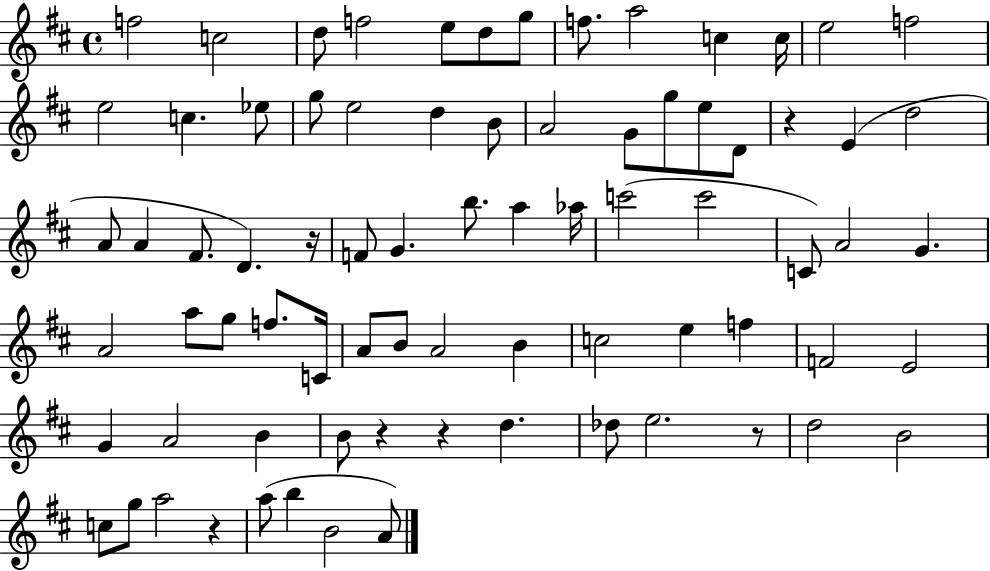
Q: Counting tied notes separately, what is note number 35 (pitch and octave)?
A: A5